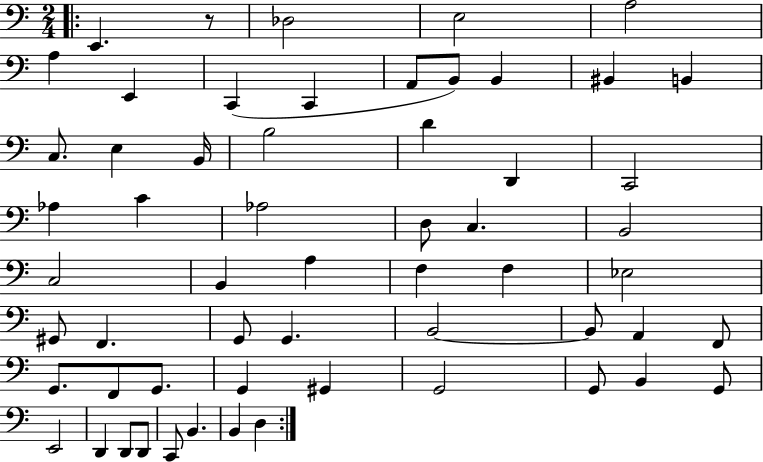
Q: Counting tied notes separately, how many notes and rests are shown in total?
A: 58